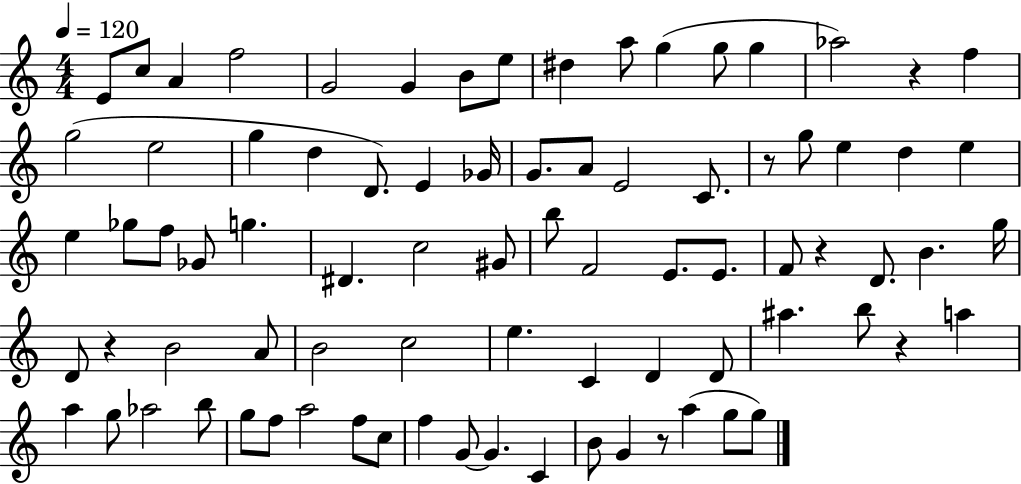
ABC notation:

X:1
T:
M:4/4
L:1/8
Q:1/4=120
K:C
E c A2 f4 | G4 G2 B e | ^d2 a (g2 g g2 | _a4) z2 f2 |
(g4 e4 | g2 d2 D3/2) E2 _G/2 | G3/2 A E4 C3/2 | z g e2 d2 e2 |
e2 _g f _G =g3 | ^D3 c4 ^G | b F4 E3/2 E3/2 | F z2 D3/2 B3 g/2 |
D z2 B4 A | B4 c4 | e3 C2 D2 D | ^a3 b z2 =a2 |
a2 g _a4 b | g f a4 f c | f2 G- G3 C2 | B G2 z (a2 g g) |]